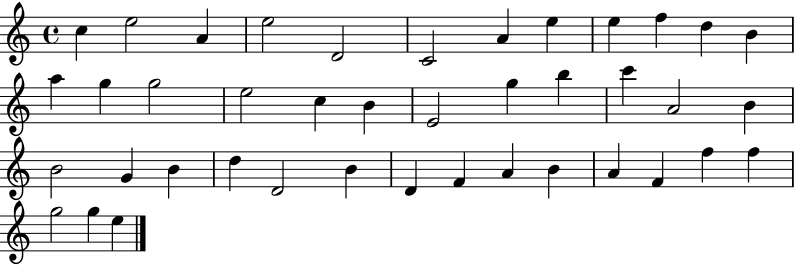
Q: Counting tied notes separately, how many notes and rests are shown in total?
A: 41